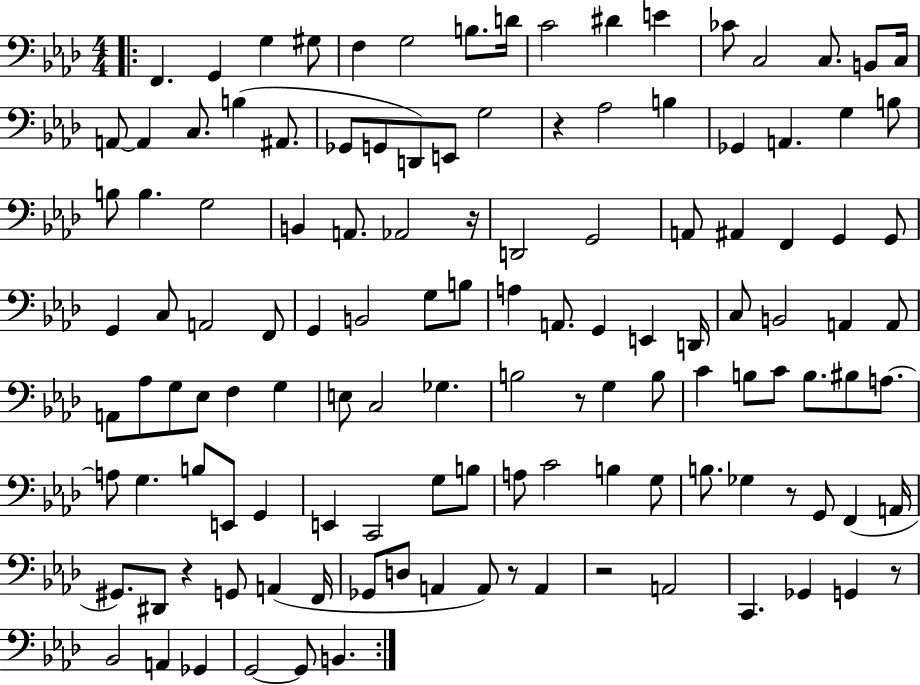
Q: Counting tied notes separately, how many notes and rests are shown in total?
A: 126